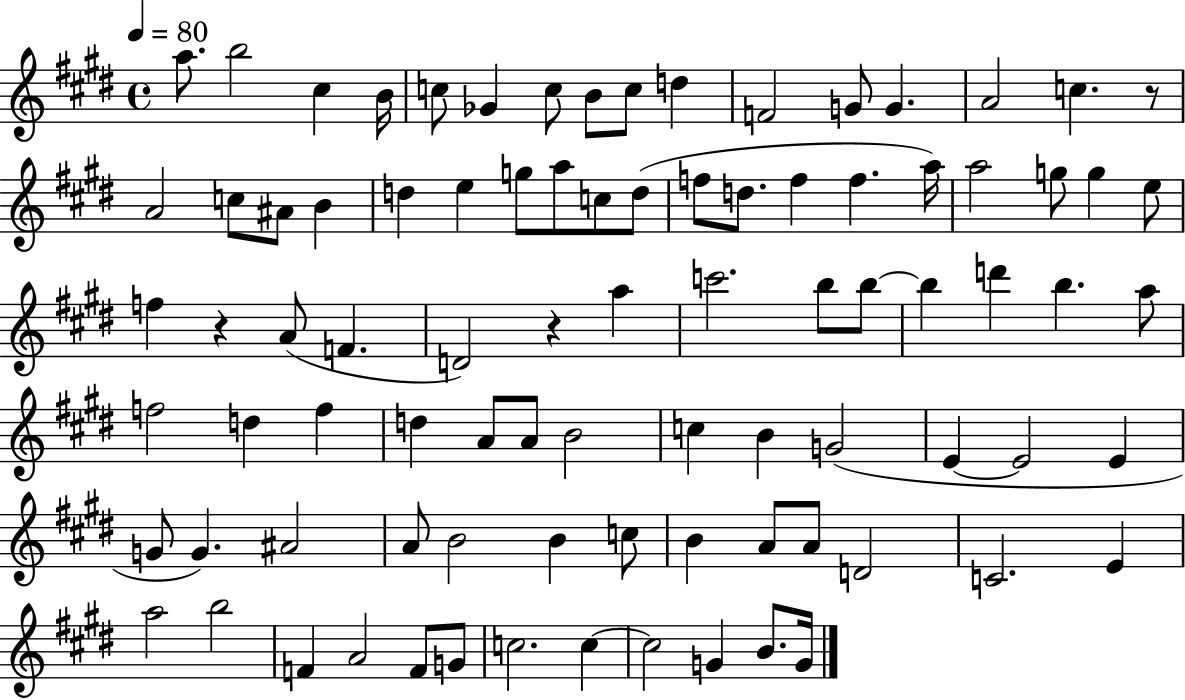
X:1
T:
M:C
L:1/8
Q:1/4=80
K:E
a3/2 b4 c2 B/2 | =c _G2 =c B =c =d2 | =F4 =G =G3 | A4 =c3 z |
A4 =c ^A B2 | =d2 e2 =g a =c (=d | =f =d3/2 =f2 =f3 a/2) | a4 =g =g2 e |
=f2 z2 (A =F3 | =D4) z2 a2 | =c'6 b b- | b2 =d'2 b3 a |
=f4 =d2 =f2 | =d2 A A B4 | =c2 B2 (=G4 | E2- E4 E2 |
=G =G3) ^A4 | A B4 B2 =c | B2 A A =D4 | =C6 E2 |
a4 b4 | =F2 A4 =F =G | =c6 =c2- | =c4 =G2 B3/2 =G/2 |]